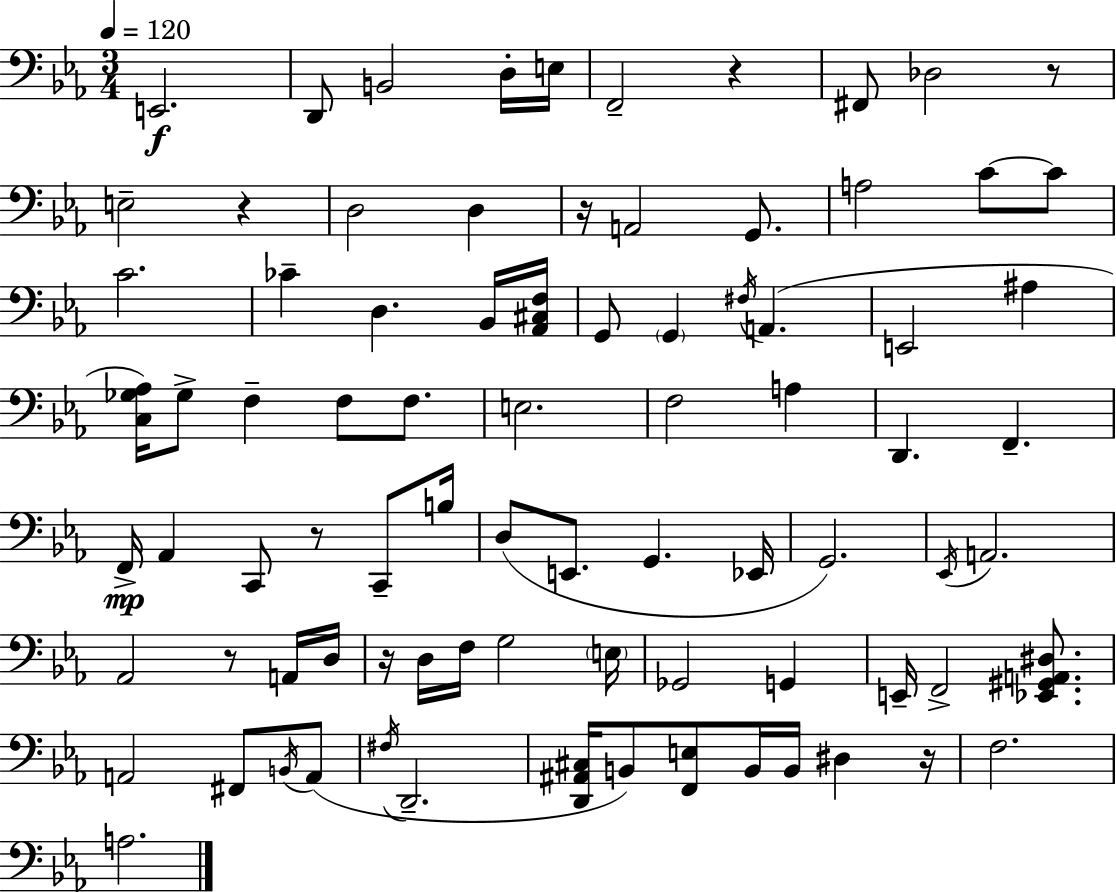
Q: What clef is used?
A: bass